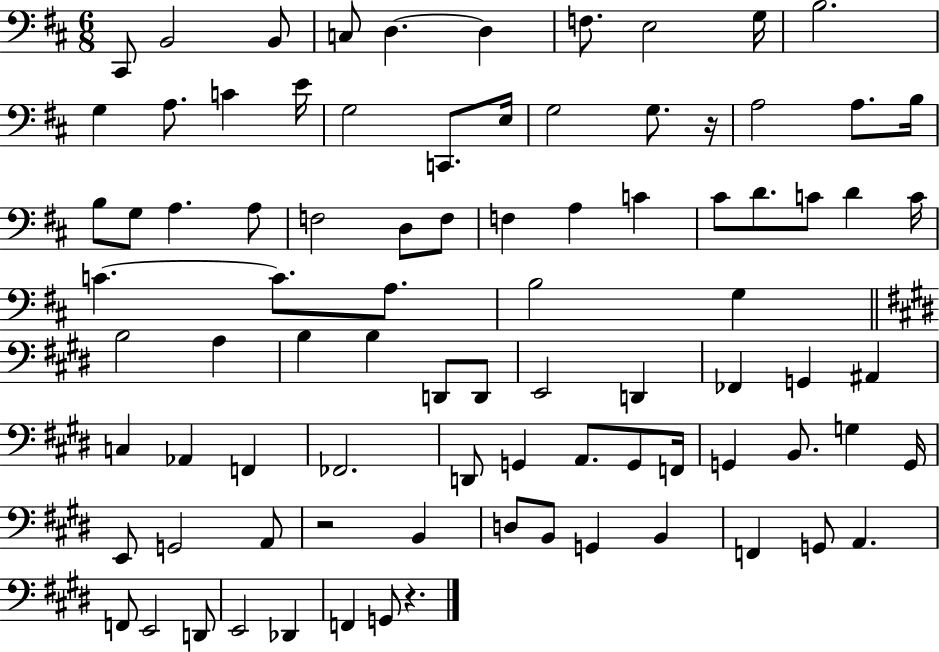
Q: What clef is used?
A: bass